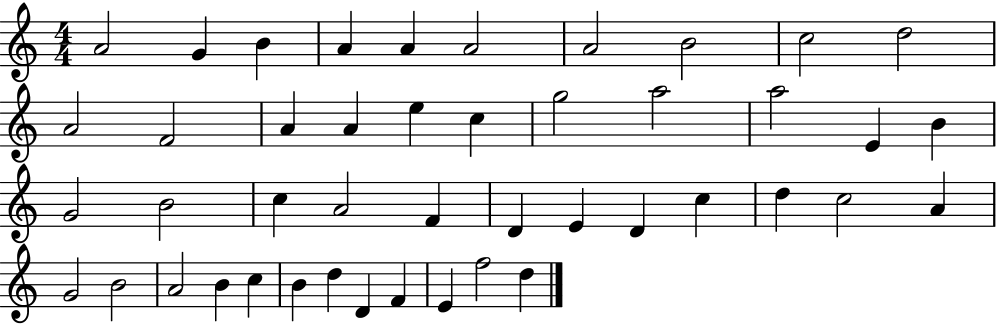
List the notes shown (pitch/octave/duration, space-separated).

A4/h G4/q B4/q A4/q A4/q A4/h A4/h B4/h C5/h D5/h A4/h F4/h A4/q A4/q E5/q C5/q G5/h A5/h A5/h E4/q B4/q G4/h B4/h C5/q A4/h F4/q D4/q E4/q D4/q C5/q D5/q C5/h A4/q G4/h B4/h A4/h B4/q C5/q B4/q D5/q D4/q F4/q E4/q F5/h D5/q